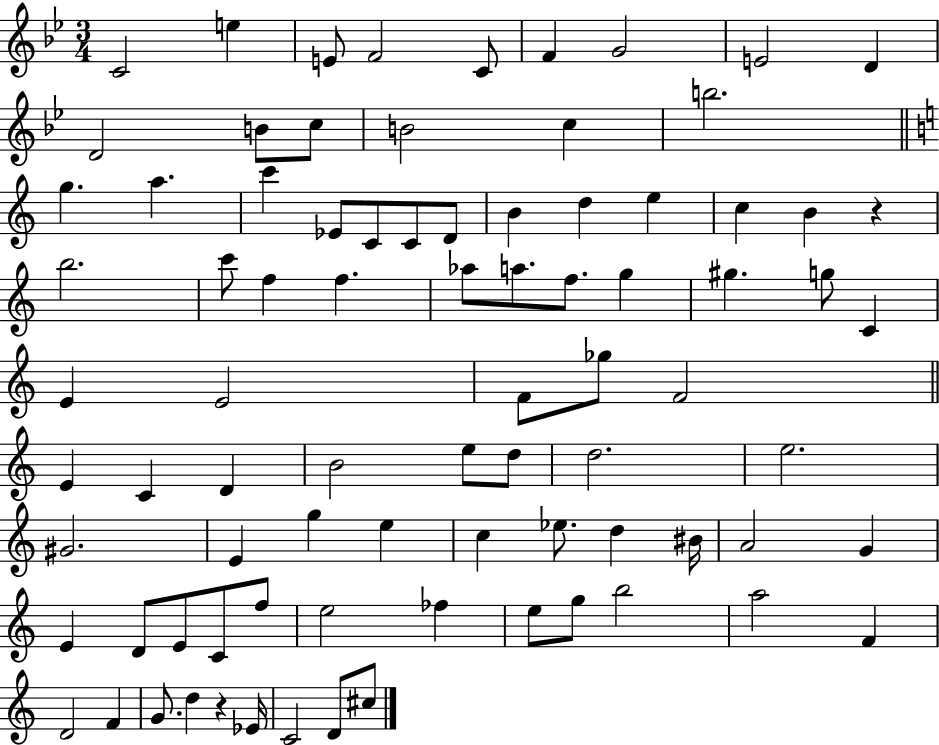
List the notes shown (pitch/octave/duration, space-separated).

C4/h E5/q E4/e F4/h C4/e F4/q G4/h E4/h D4/q D4/h B4/e C5/e B4/h C5/q B5/h. G5/q. A5/q. C6/q Eb4/e C4/e C4/e D4/e B4/q D5/q E5/q C5/q B4/q R/q B5/h. C6/e F5/q F5/q. Ab5/e A5/e. F5/e. G5/q G#5/q. G5/e C4/q E4/q E4/h F4/e Gb5/e F4/h E4/q C4/q D4/q B4/h E5/e D5/e D5/h. E5/h. G#4/h. E4/q G5/q E5/q C5/q Eb5/e. D5/q B#4/s A4/h G4/q E4/q D4/e E4/e C4/e F5/e E5/h Fb5/q E5/e G5/e B5/h A5/h F4/q D4/h F4/q G4/e. D5/q R/q Eb4/s C4/h D4/e C#5/e